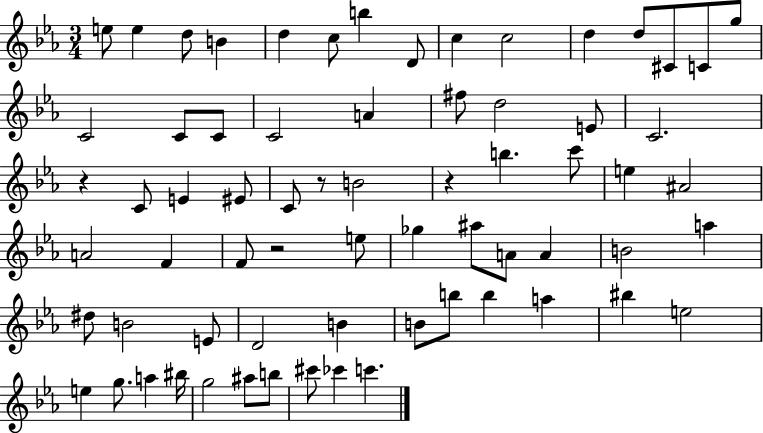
{
  \clef treble
  \numericTimeSignature
  \time 3/4
  \key ees \major
  e''8 e''4 d''8 b'4 | d''4 c''8 b''4 d'8 | c''4 c''2 | d''4 d''8 cis'8 c'8 g''8 | \break c'2 c'8 c'8 | c'2 a'4 | fis''8 d''2 e'8 | c'2. | \break r4 c'8 e'4 eis'8 | c'8 r8 b'2 | r4 b''4. c'''8 | e''4 ais'2 | \break a'2 f'4 | f'8 r2 e''8 | ges''4 ais''8 a'8 a'4 | b'2 a''4 | \break dis''8 b'2 e'8 | d'2 b'4 | b'8 b''8 b''4 a''4 | bis''4 e''2 | \break e''4 g''8. a''4 bis''16 | g''2 ais''8 b''8 | cis'''8 ces'''4 c'''4. | \bar "|."
}